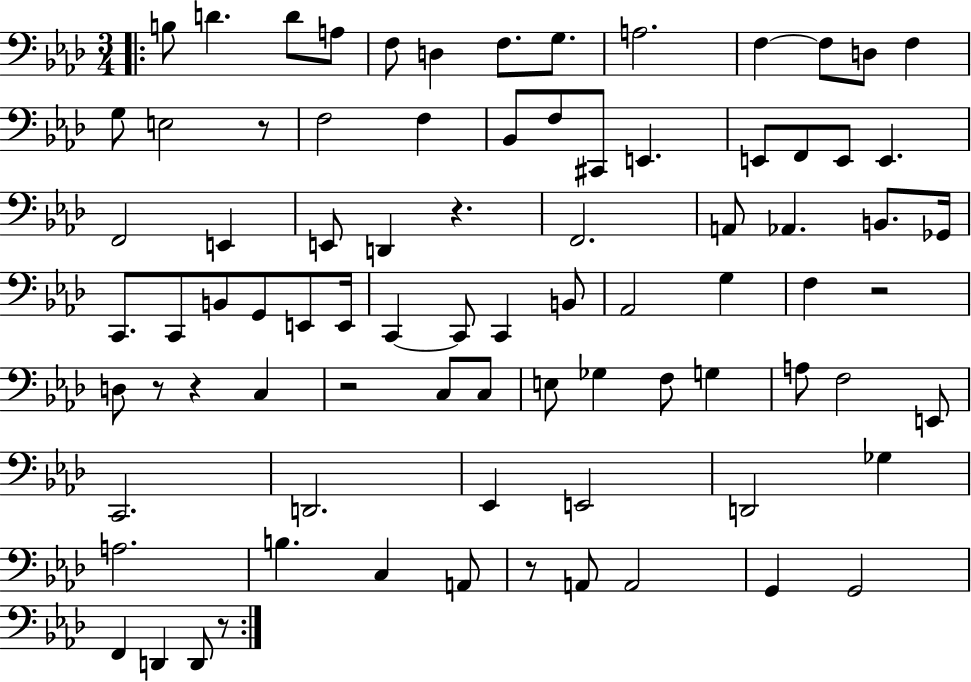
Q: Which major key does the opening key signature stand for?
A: Ab major